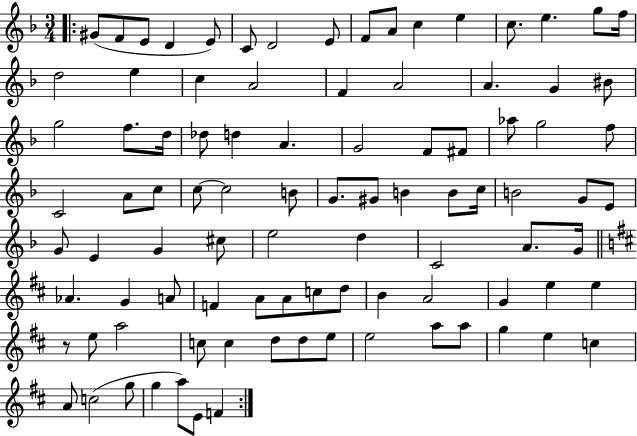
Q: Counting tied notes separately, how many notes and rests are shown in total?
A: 94